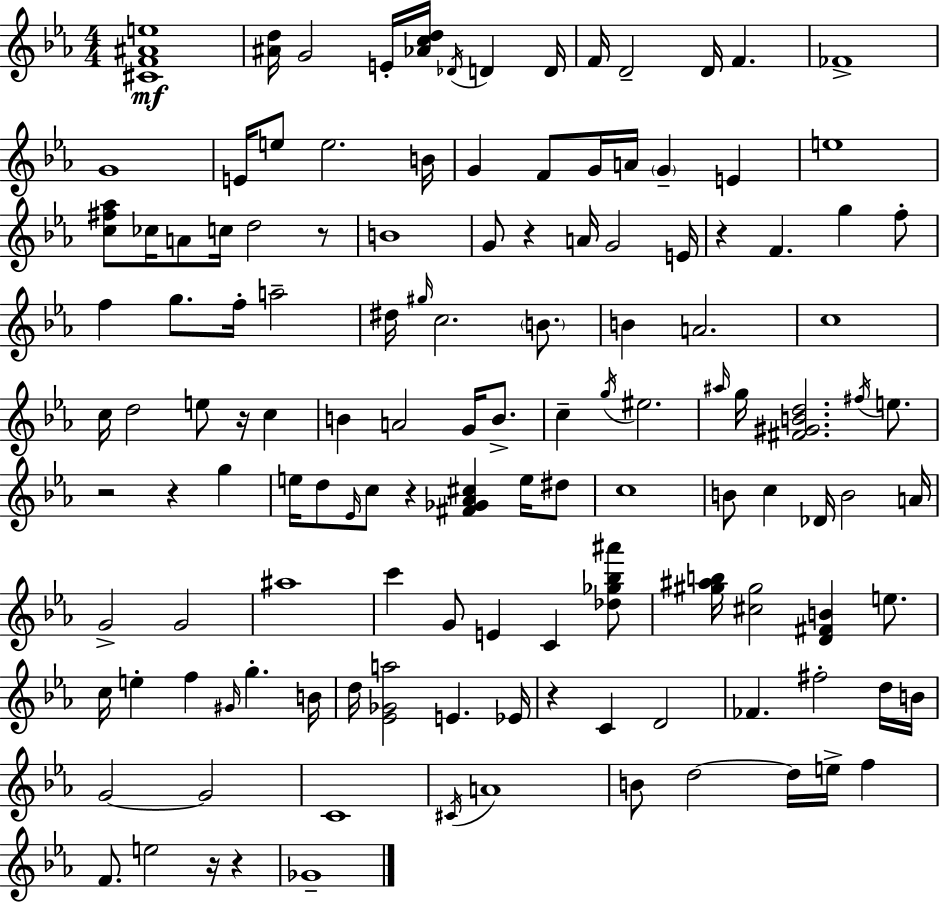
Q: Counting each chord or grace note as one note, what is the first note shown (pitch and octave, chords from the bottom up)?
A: [C#4,F4,A#4,E5]